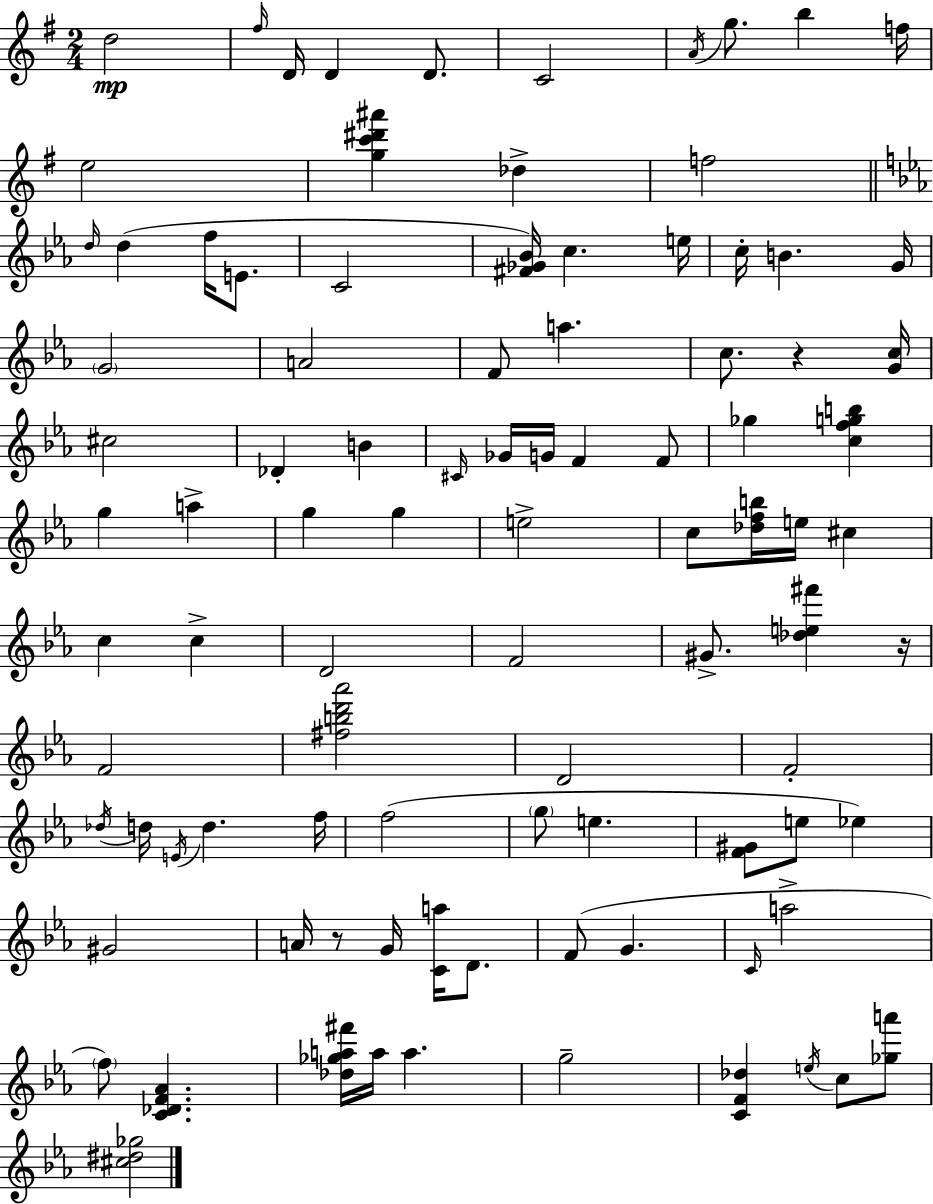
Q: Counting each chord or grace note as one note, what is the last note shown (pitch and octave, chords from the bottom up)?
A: [C#5,D#5,Gb5]